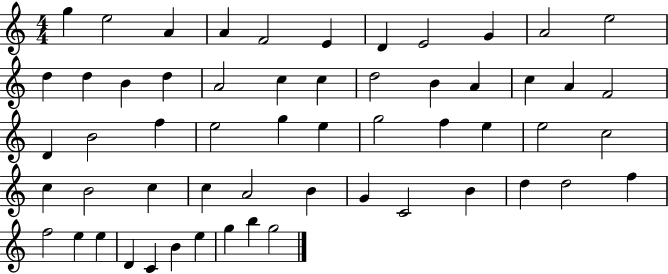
X:1
T:
M:4/4
L:1/8
K:C
g2 e4 A2 | A2 F4 E2 | D2 E4 G2 | A4 e4 |
d2 d2 B2 d2 | A4 c2 c2 | d4 B2 A2 | c2 A2 F4 |
D2 B4 f2 | e4 g2 e2 | g4 f2 e2 | e4 c4 |
c2 B4 c2 | c2 A4 B2 | G2 C4 B2 | d2 d4 f2 |
f4 e2 e2 | D2 C2 B2 e2 | g2 b2 g4 |]